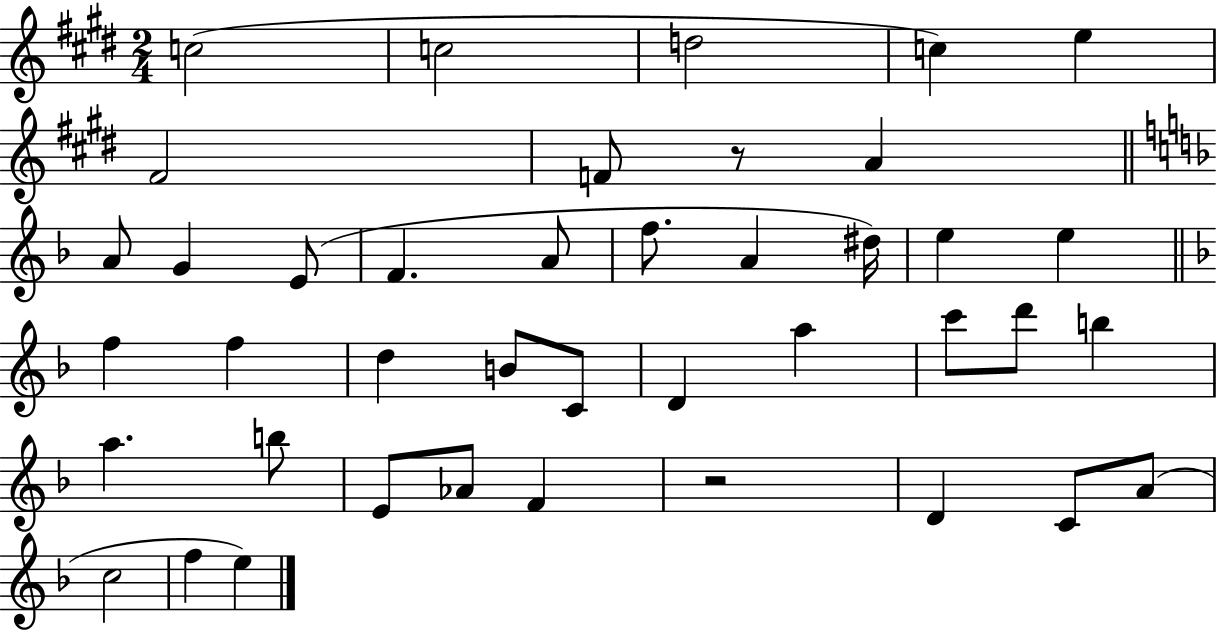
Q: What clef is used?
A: treble